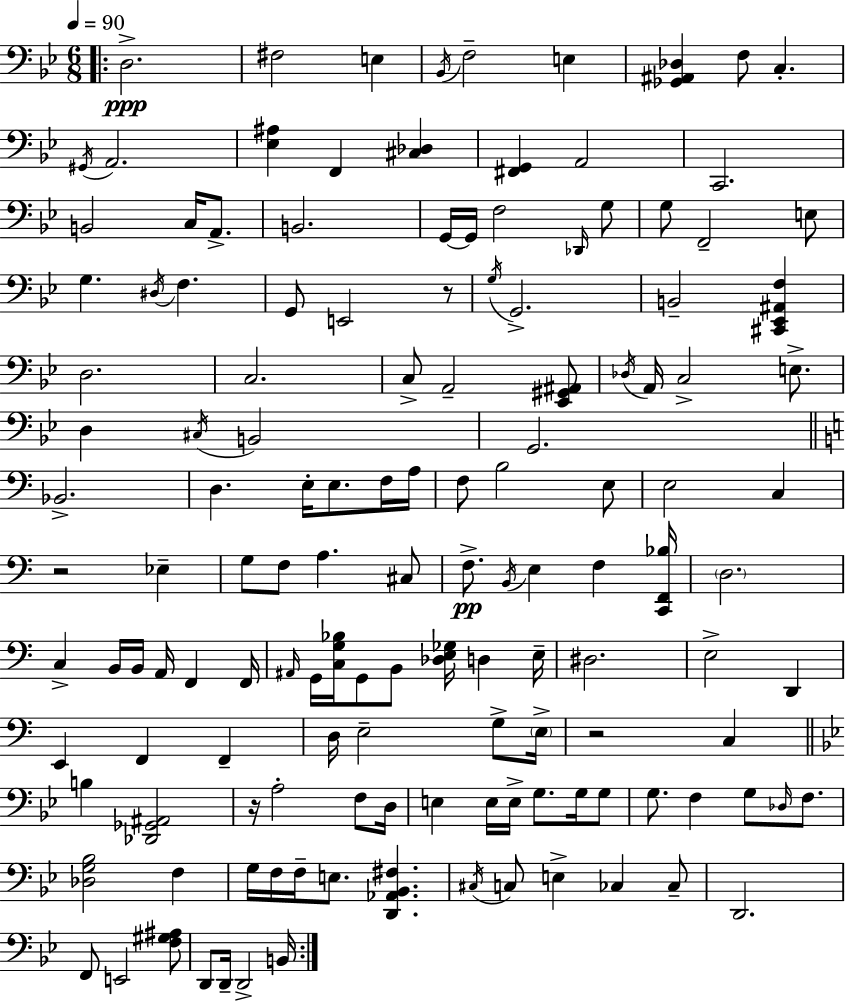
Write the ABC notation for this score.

X:1
T:
M:6/8
L:1/8
Q:1/4=90
K:Gm clef=bass
|: !ppp!!accent!D,6 | ^F,4 =E,2 | {/B,,/2} !tenuto!F,4 =E,2 | [_G,,^A,,_D,]2 F, .C,3 |
{/^G,,/2} A,,6 | [E,^A,]2 F,,2 [^C,_D,]2 | [^F,,G,,]2 A,,4 | C,,6 |
=B,,4 C,/2 !accent!A,,3/2 | =B,,6 | G,,/2- G,,/2 F,4 {_D,,/2} G, | G, !tenuto!F,,4 =E, |
G,3 {/^D,/2} F,3 | G,, =E,,4 z | {/G,/2} !accent!G,,6 | !tenuto!=B,,4 [^C,,E,,^A,,F,]2 |
D,6 | C,6 | !accent!C, !tenuto!A,,4 [E,,^G,,^A,,] | {/_D,/2} A,,/2 !accent!C,4 !accent!=E,3/2 |
D,2 {/^C,/2} =B,,4 | G,,6 ||
K:Am clef=bass
!accent!_B,,6 | D,3 .E,/2 E,3/2 F,/2 A,/2 | F, B,4 E, | E,4 C,2 |
z4 !tenuto!_E,2 | G, F, A,3 ^C, | !pp!!accent!F,3/2 {/B,,/2} E,2 F,2 [C,,F,,_B,]/2 | D,6 |
!accent!C,2 B,,/2 B,,/2 A,,/2 F,,2 F,,/2 | {^A,,/2} G,,/2 [C,G,_B,]/2 G,, =B,, [_D,E,_G,]/2 =D,2 !tenuto!E,/2 | ^D,6 | !accent!E,4 D,,2 |
E,,2 F,,2 !tenuto!F,,2 | D,/2 !tenuto!E,4 !accent!G, !accent!E,/2 | z4 C,2 ||
K:Gm clef=bass
=B,2 [_D,,_G,,^A,,]4 | z/2 .A,4 F, D,/2 | =E,2 =E,/2 !accent!=E,/2 G,3/2 G,/2 G, | G,3/2 F,2 G, {_D,/2} F,3/2 |
[_D,G,B,]4 F,2 | G,/2 F,/2 !tenuto!F,/2 =E,3/2 [D,,_A,,B,,^F,]3 | {/^C,/2} =C, !accent!=E,2 _C,2 !tenuto!_C, | D,,6 |
F,, =E,,4 [F,^G,^A,] | D,, !tenuto!D,,/2 !accent!D,,4 =B,,/2 :|